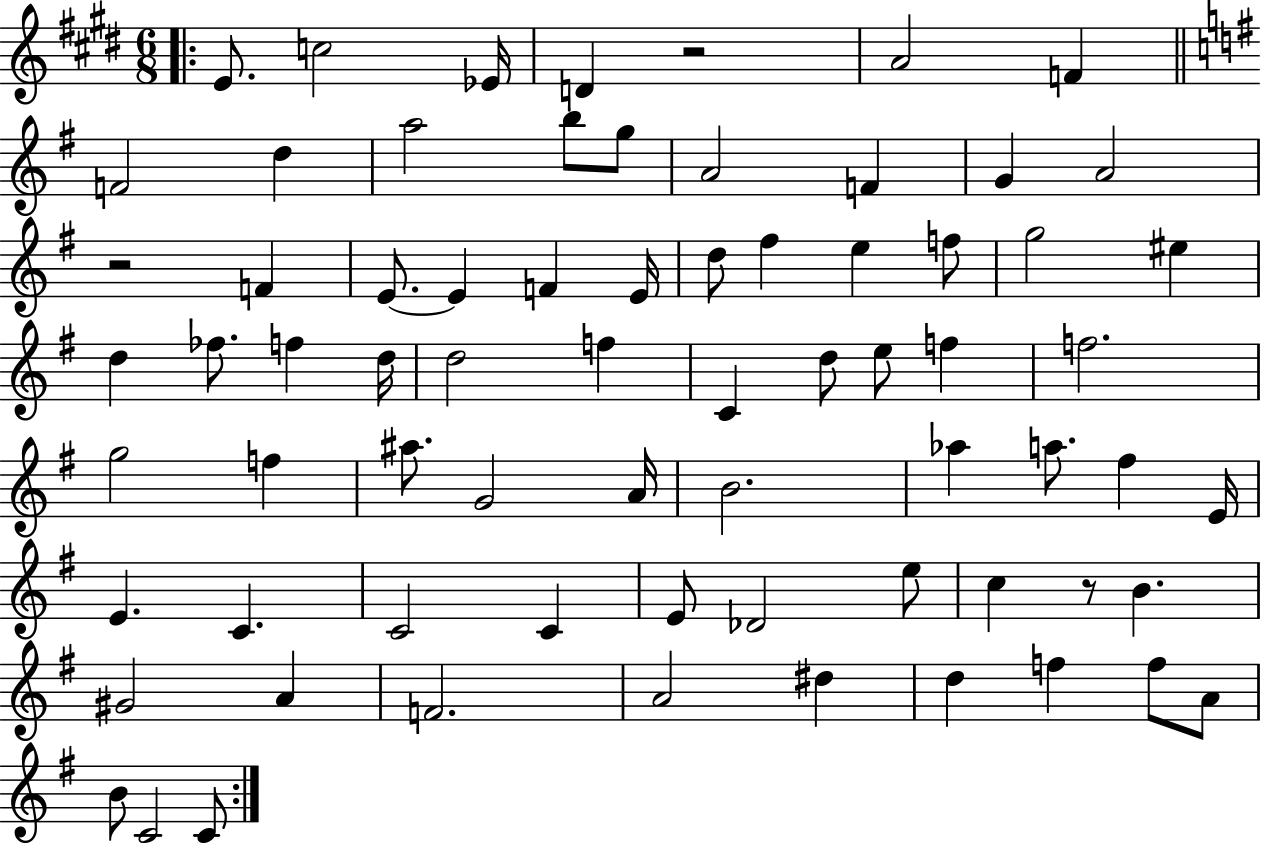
{
  \clef treble
  \numericTimeSignature
  \time 6/8
  \key e \major
  \repeat volta 2 { \bar ".|:" e'8. c''2 ees'16 | d'4 r2 | a'2 f'4 | \bar "||" \break \key e \minor f'2 d''4 | a''2 b''8 g''8 | a'2 f'4 | g'4 a'2 | \break r2 f'4 | e'8.~ e'4 f'4 e'16 | d''8 fis''4 e''4 f''8 | g''2 eis''4 | \break d''4 fes''8. f''4 d''16 | d''2 f''4 | c'4 d''8 e''8 f''4 | f''2. | \break g''2 f''4 | ais''8. g'2 a'16 | b'2. | aes''4 a''8. fis''4 e'16 | \break e'4. c'4. | c'2 c'4 | e'8 des'2 e''8 | c''4 r8 b'4. | \break gis'2 a'4 | f'2. | a'2 dis''4 | d''4 f''4 f''8 a'8 | \break b'8 c'2 c'8 | }
}